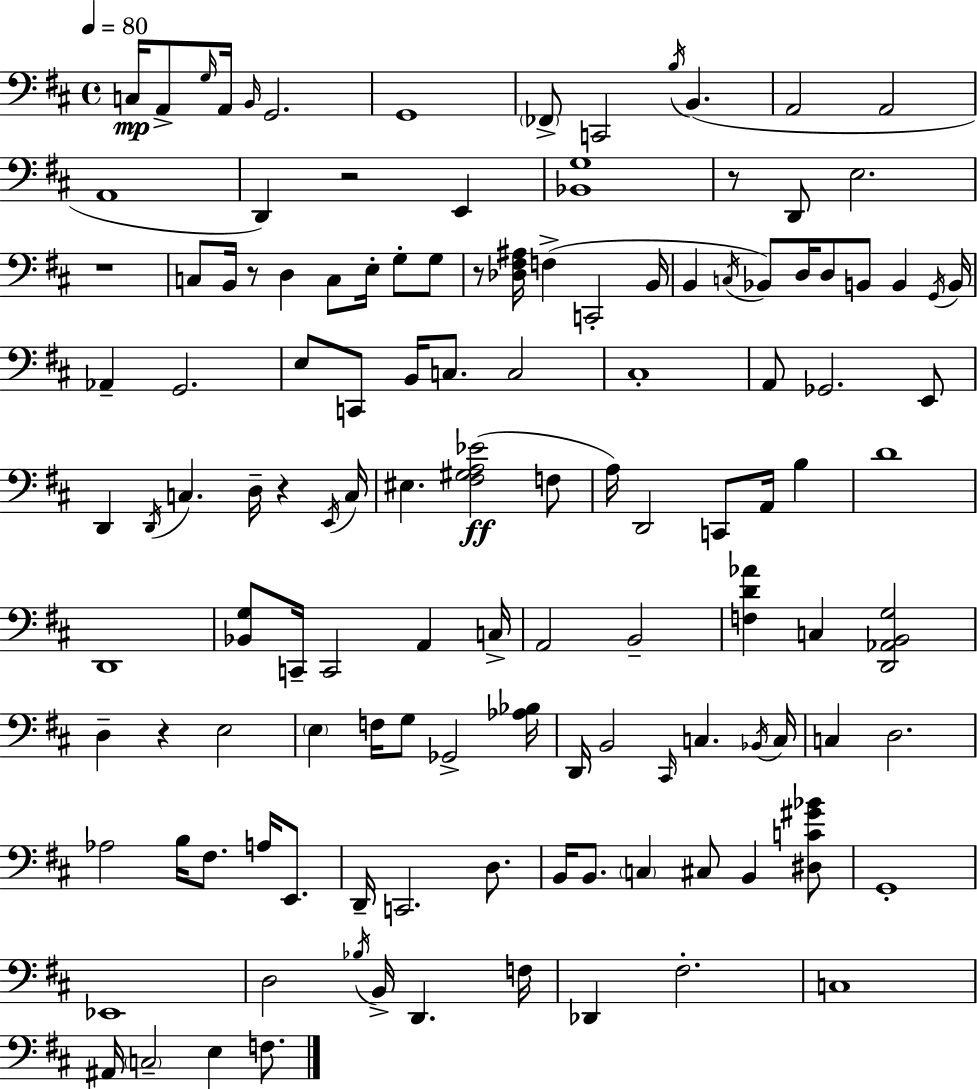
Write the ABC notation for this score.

X:1
T:
M:C
L:1/8
Q:1/4=80
K:D clef=bass
!mp!=C,/2 !accent!A,, {G,/2} A,,/2 {B,,/2} G,,6 | G,,8 | !accent!_F,, =C,,4 {/B,/2} (B,,3 | A,,4 A,,4 |
A,,8 | D,,2) z4 E,,2 | [_B,,G,]8 | z D,, E,6 |
z8 | =C, B,,/2 z D,2 =C, .E,/2 .G, G, | z [_D,F,^A,]/2 (!accent!=F,2 .=C,,4 B,,/2 | B,,2 {/=C,/2} _B,,) D,/2 D, =B,, =B,,2 {/G,,/2} =B,,/2 |
!tenuto!_A,,2 G,,6 | E, =C,, B,,/2 =C,3/2 =C,4 | .C,8 | A,, _G,,6 E,, |
D,,2 {/D,,/2} =C,3 !tenuto!D,/2 z2 {/E,,/2} =C,/2 | ^E,3 (!ff![F,^G,A,_E]4 =F, | A,/2) D,,4 =C,, A,,/2 B,2 | D8 |
D,,8 | [_B,,G,] !tenuto!=C,,/2 =C,,4 A,,2 !accent!=C,/2 | A,,4 !tenuto!B,,4 | [=F,D_A]2 =C,2 [D,,_A,,B,,G,]4 |
!tenuto!D,2 z2 E,4 | E,2 =F,/2 G, !accent!_G,,4 [_A,_B,]/2 | D,,/2 B,,4 {C,,/2} =C,3 {/_B,,/2} =C,/2 | =C,2 D,6 |
_A,4 B,/2 F,3/2 =A,/2 E,,3/2 | !tenuto!D,,/2 =C,,6 D,3/2 | B,,/2 B,,3/2 =C,2 ^C, B,,2 [^D,=C^G_B] | .G,,8 |
_E,,8 | D,4 {/_B,/2} !accent!=B,,/2 D,,3 =F,/2 | _D,,2 .F,6 | =C,8 |
^A,,/2 !tenuto!=C,4 E,2 =F,3/2 |]